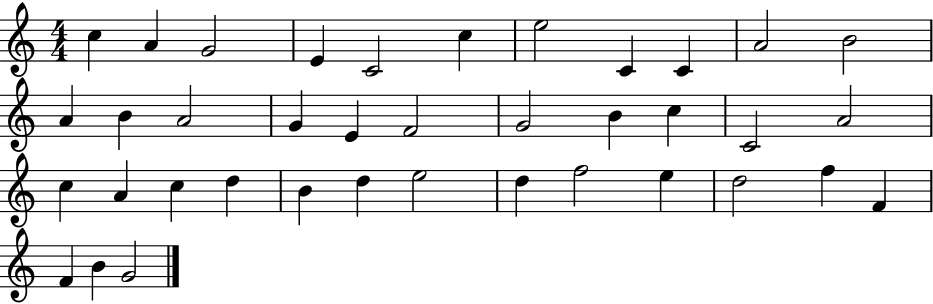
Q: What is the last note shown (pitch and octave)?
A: G4